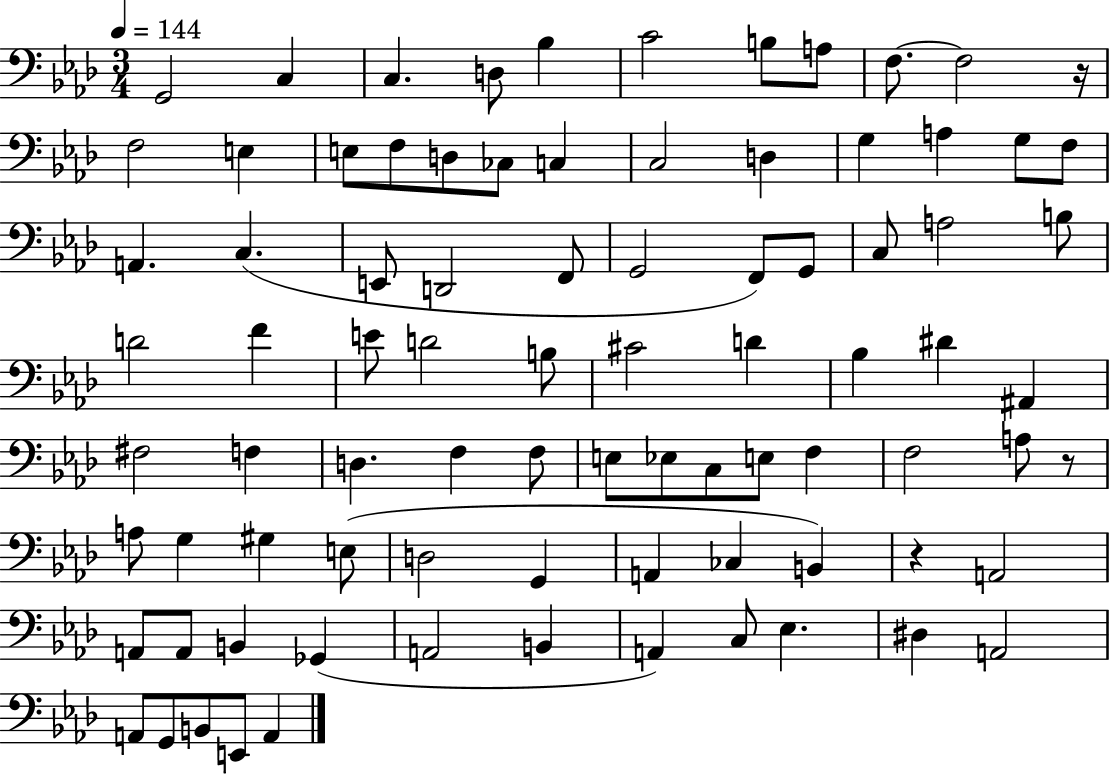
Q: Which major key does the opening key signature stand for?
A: Ab major